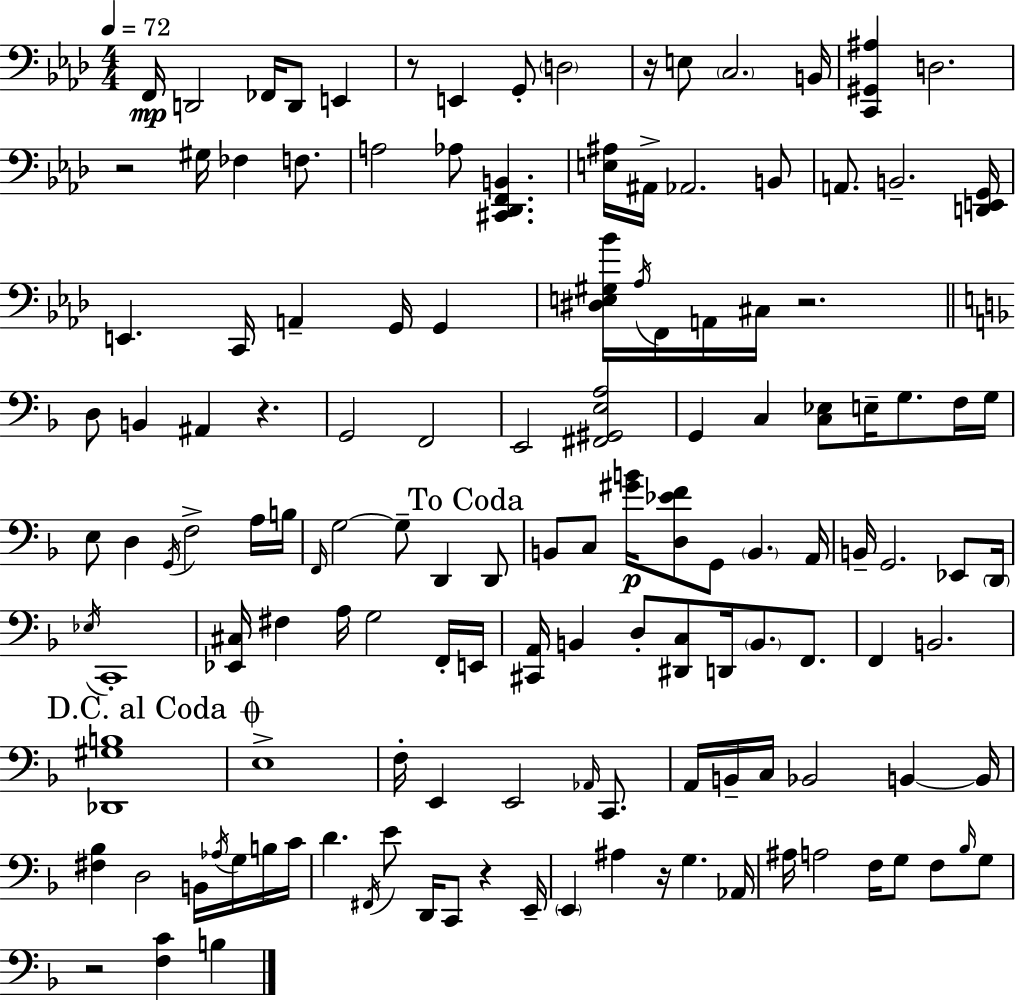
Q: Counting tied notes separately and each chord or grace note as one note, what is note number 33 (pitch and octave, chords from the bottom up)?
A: Ab3